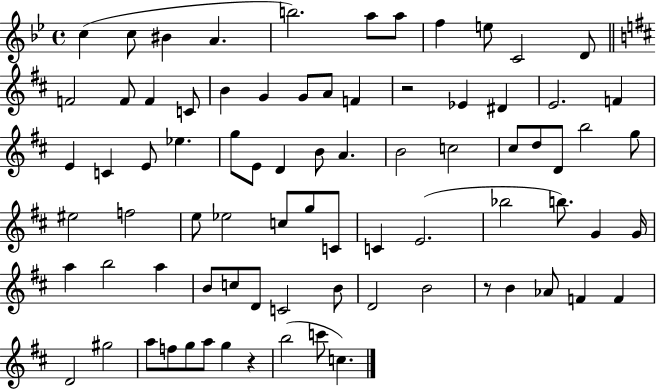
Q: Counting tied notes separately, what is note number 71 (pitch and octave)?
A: F5